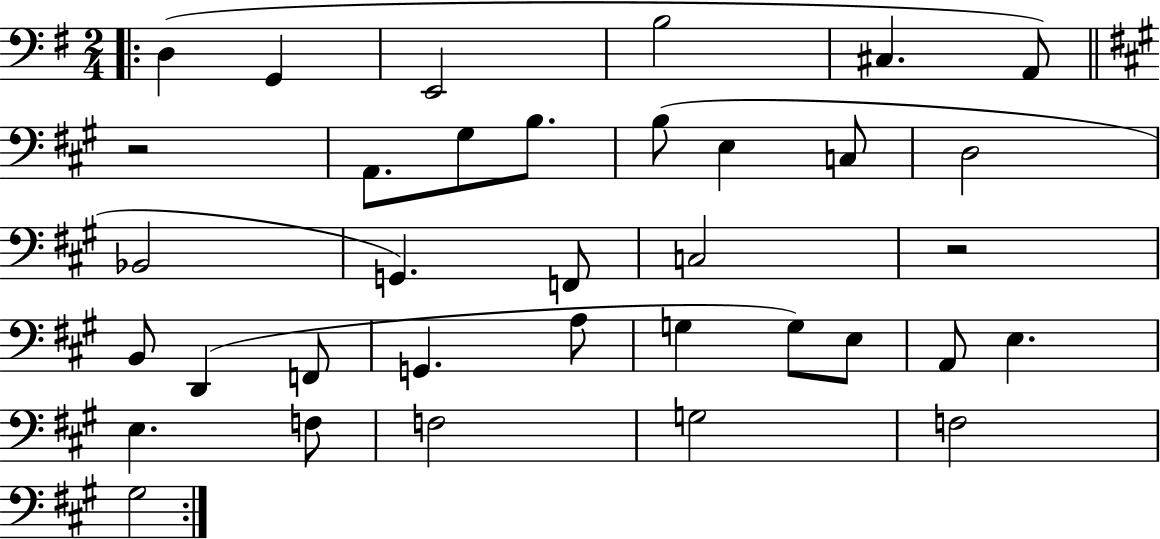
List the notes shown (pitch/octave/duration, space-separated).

D3/q G2/q E2/h B3/h C#3/q. A2/e R/h A2/e. G#3/e B3/e. B3/e E3/q C3/e D3/h Bb2/h G2/q. F2/e C3/h R/h B2/e D2/q F2/e G2/q. A3/e G3/q G3/e E3/e A2/e E3/q. E3/q. F3/e F3/h G3/h F3/h G#3/h